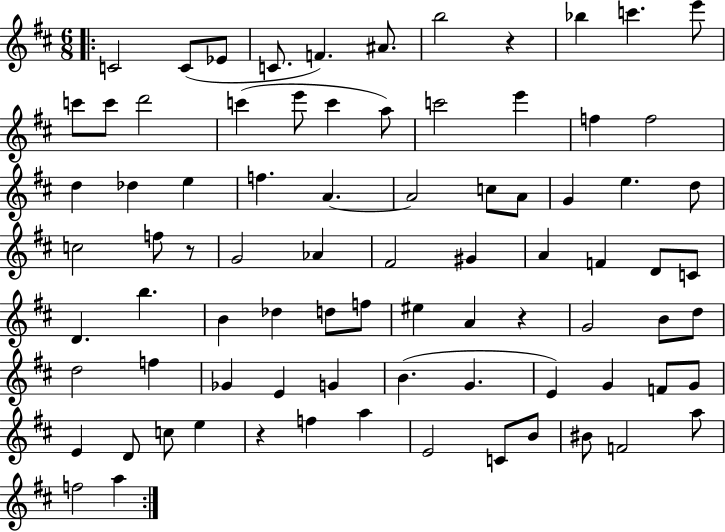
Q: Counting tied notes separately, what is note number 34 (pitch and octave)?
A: F5